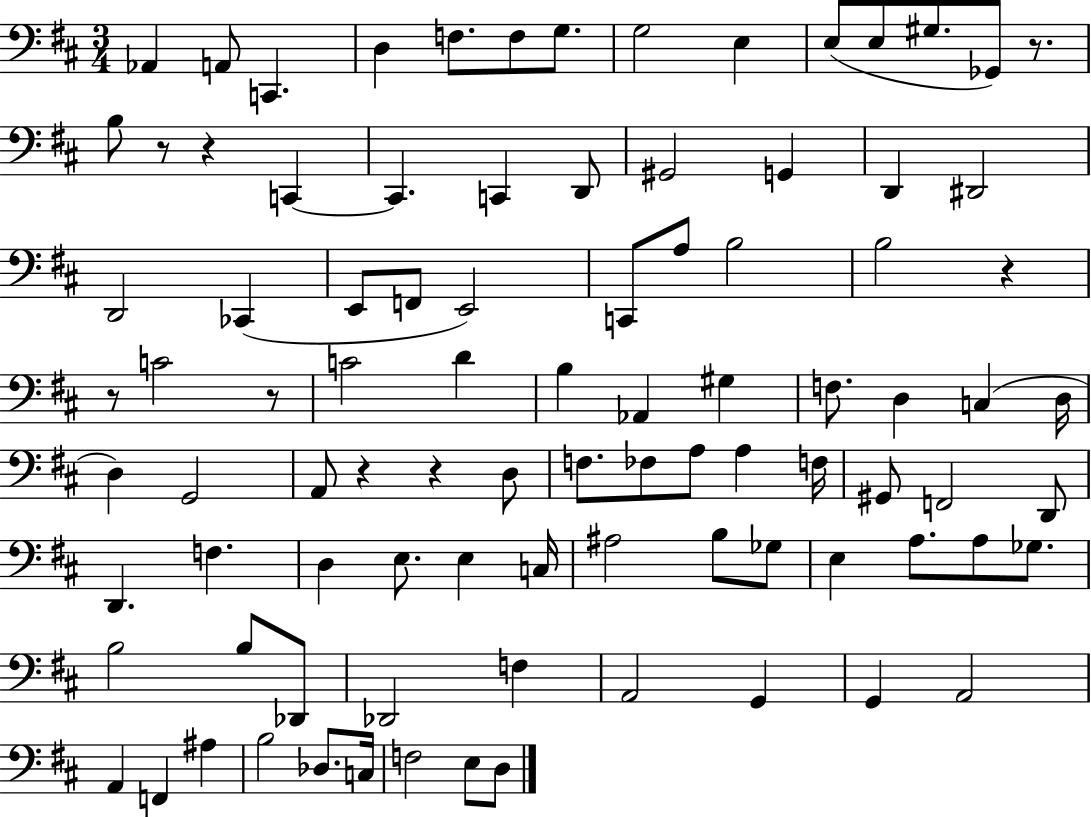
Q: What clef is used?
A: bass